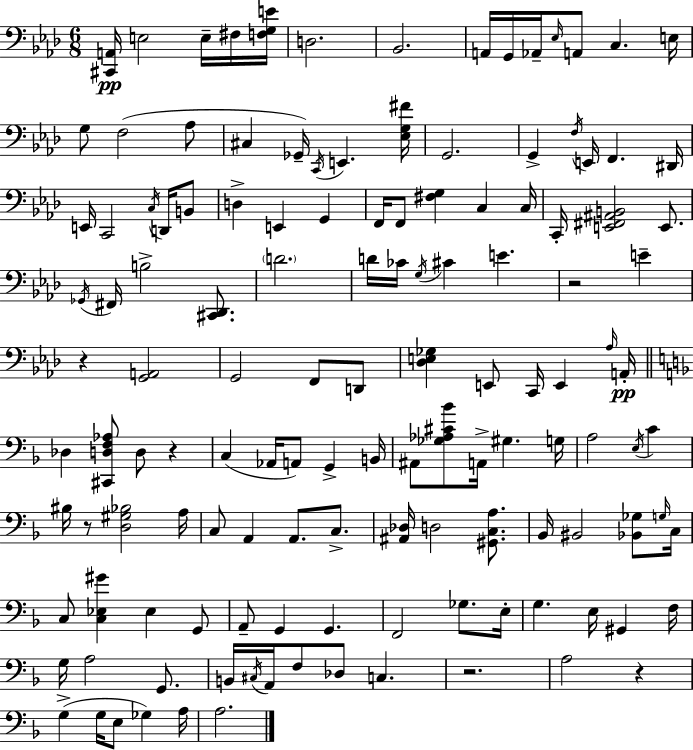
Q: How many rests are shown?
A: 6